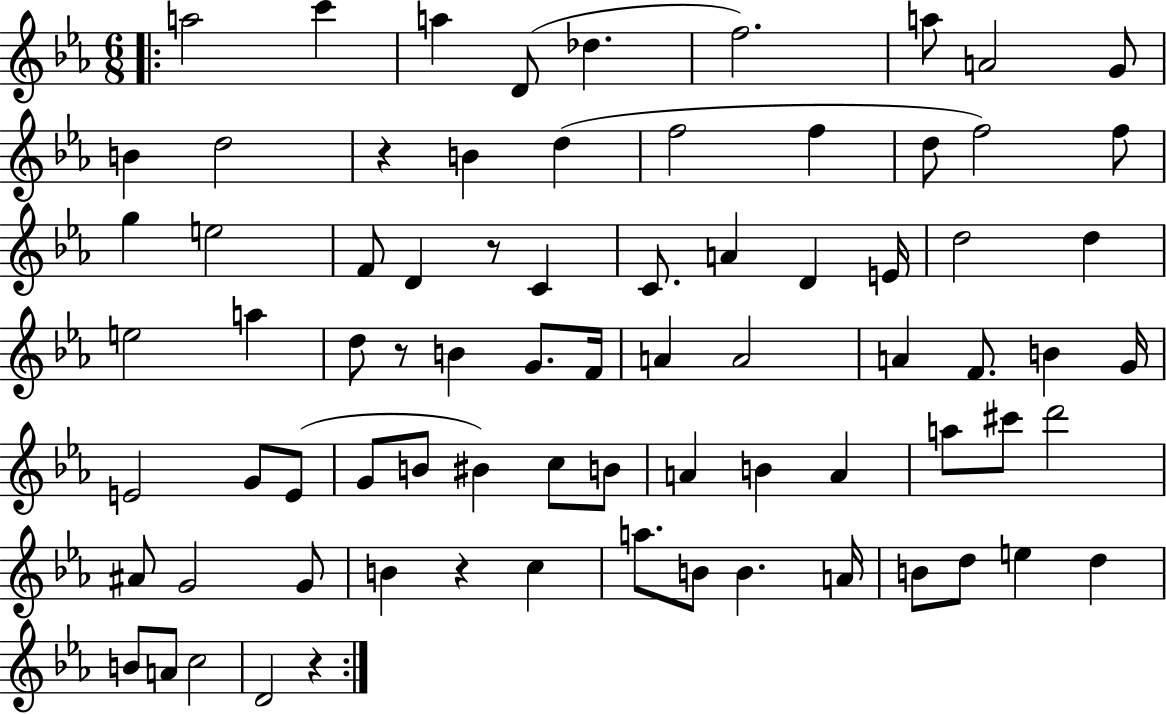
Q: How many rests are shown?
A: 5